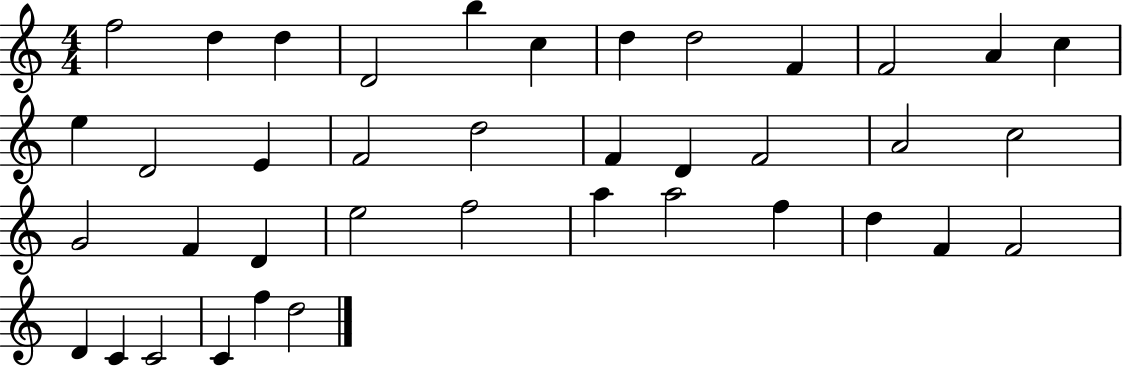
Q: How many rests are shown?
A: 0